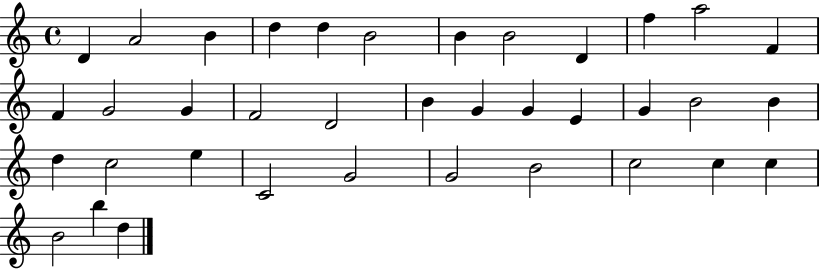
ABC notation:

X:1
T:
M:C
L:1/8
K:C
D2 A4 B2 | d2 d2 B4 | B2 B4 D2 | f2 a4 F2 |
F2 G4 G2 | F4 D4 | B2 G2 G2 E2 | G2 B4 B2 |
d2 c4 e2 | C4 G4 | G4 B4 | c4 c2 c2 |
B4 b2 d2 |]